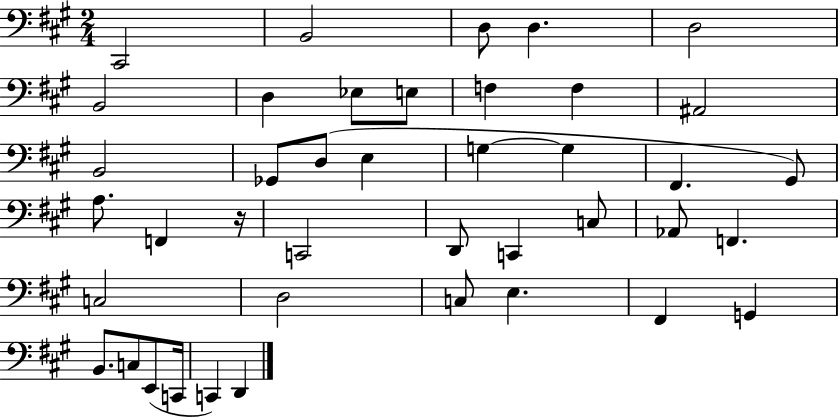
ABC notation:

X:1
T:
M:2/4
L:1/8
K:A clef=bass
C,,4 | B,,4 | D, D,3 | D,4 |
B,,4 | D,2 _E, =E, | =F,2 =F,2 | ^A,,4 |
B,,4 | _G,, (D, E,2 | =G,2- =G,2 | F,,3 G,,) |
A,3/2 =F,,2 z/2 | =C,,4 | D,, =C,,2 =C, | _A,, =F,,3 |
=C,4 | D,4 | =C, E,3 | F,,2 =G,,2 |
B,,3/2 =C, (E,, =C,,/2 | =C,,2) D,,2 |]